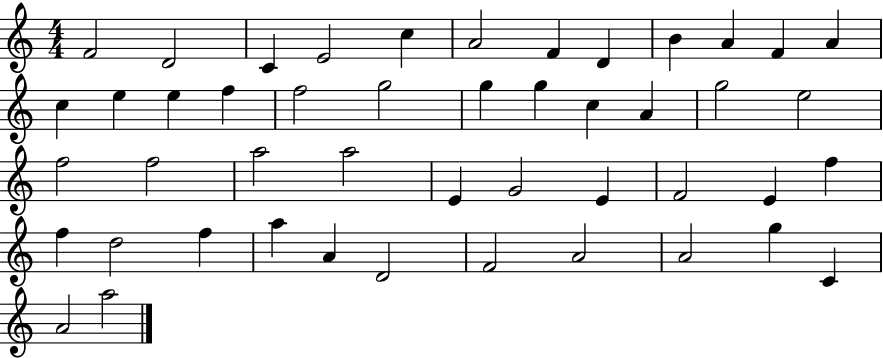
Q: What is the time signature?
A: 4/4